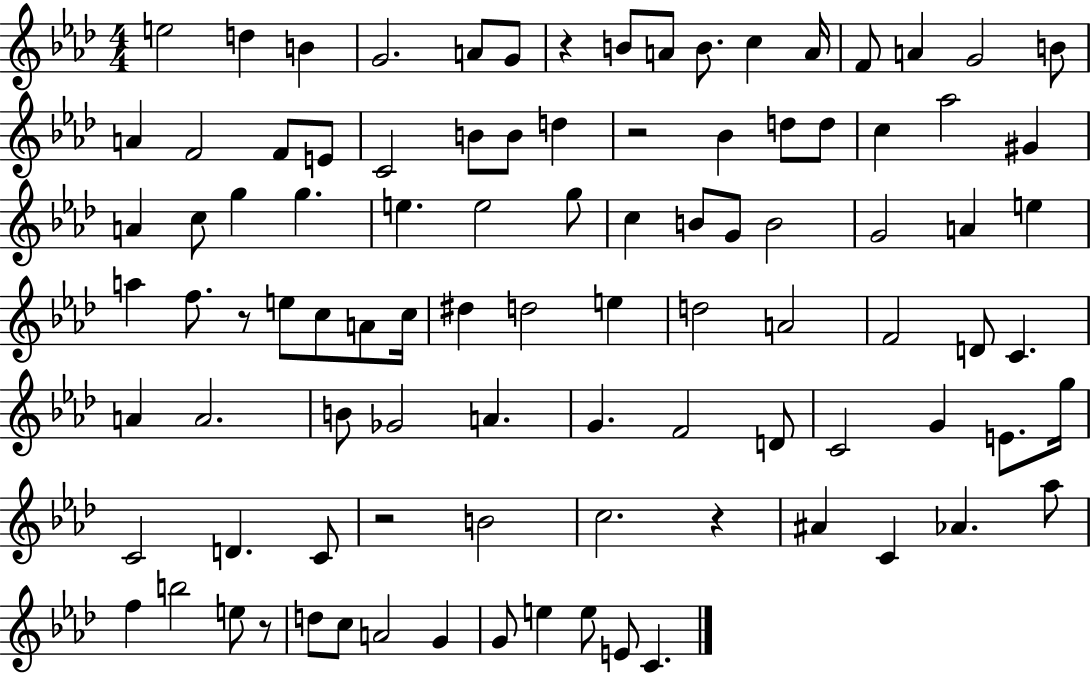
{
  \clef treble
  \numericTimeSignature
  \time 4/4
  \key aes \major
  e''2 d''4 b'4 | g'2. a'8 g'8 | r4 b'8 a'8 b'8. c''4 a'16 | f'8 a'4 g'2 b'8 | \break a'4 f'2 f'8 e'8 | c'2 b'8 b'8 d''4 | r2 bes'4 d''8 d''8 | c''4 aes''2 gis'4 | \break a'4 c''8 g''4 g''4. | e''4. e''2 g''8 | c''4 b'8 g'8 b'2 | g'2 a'4 e''4 | \break a''4 f''8. r8 e''8 c''8 a'8 c''16 | dis''4 d''2 e''4 | d''2 a'2 | f'2 d'8 c'4. | \break a'4 a'2. | b'8 ges'2 a'4. | g'4. f'2 d'8 | c'2 g'4 e'8. g''16 | \break c'2 d'4. c'8 | r2 b'2 | c''2. r4 | ais'4 c'4 aes'4. aes''8 | \break f''4 b''2 e''8 r8 | d''8 c''8 a'2 g'4 | g'8 e''4 e''8 e'8 c'4. | \bar "|."
}